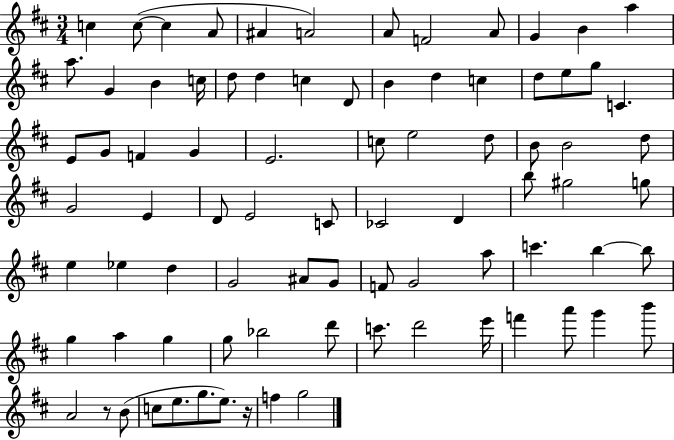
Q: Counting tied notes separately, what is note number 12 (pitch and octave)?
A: A5